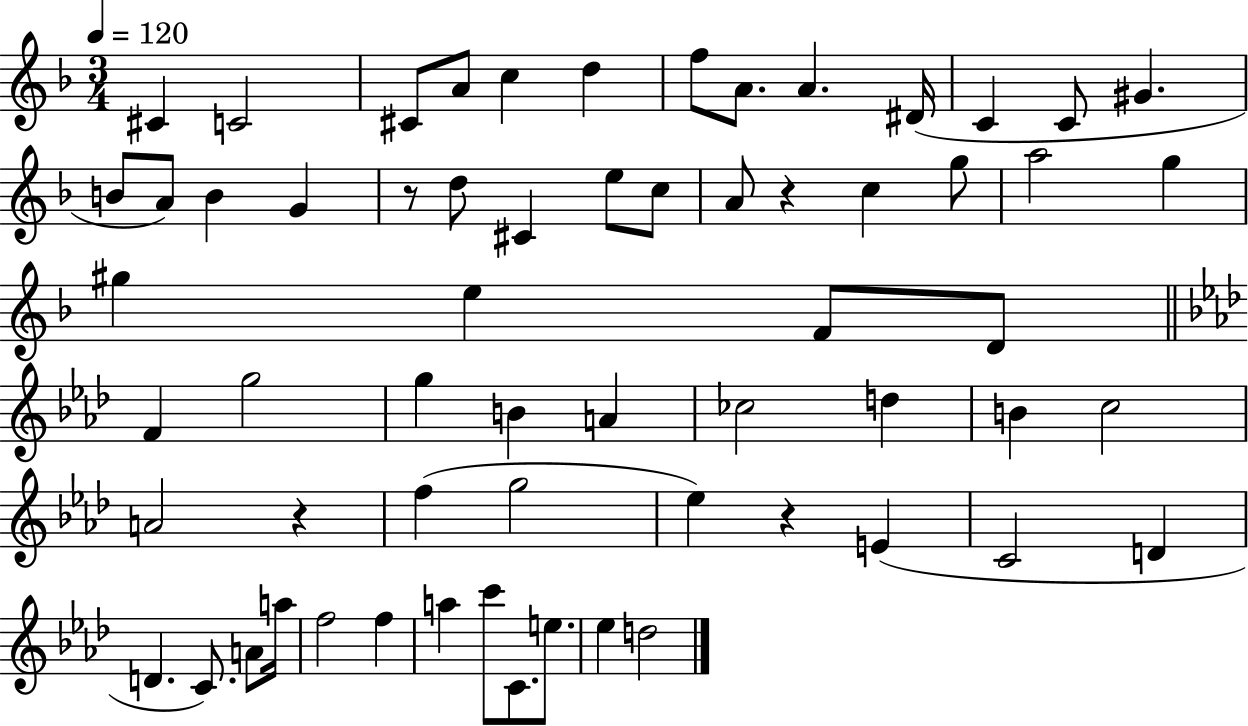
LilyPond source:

{
  \clef treble
  \numericTimeSignature
  \time 3/4
  \key f \major
  \tempo 4 = 120
  cis'4 c'2 | cis'8 a'8 c''4 d''4 | f''8 a'8. a'4. dis'16( | c'4 c'8 gis'4. | \break b'8 a'8) b'4 g'4 | r8 d''8 cis'4 e''8 c''8 | a'8 r4 c''4 g''8 | a''2 g''4 | \break gis''4 e''4 f'8 d'8 | \bar "||" \break \key f \minor f'4 g''2 | g''4 b'4 a'4 | ces''2 d''4 | b'4 c''2 | \break a'2 r4 | f''4( g''2 | ees''4) r4 e'4( | c'2 d'4 | \break d'4. c'8.) a'8 a''16 | f''2 f''4 | a''4 c'''8 c'8. e''8. | ees''4 d''2 | \break \bar "|."
}